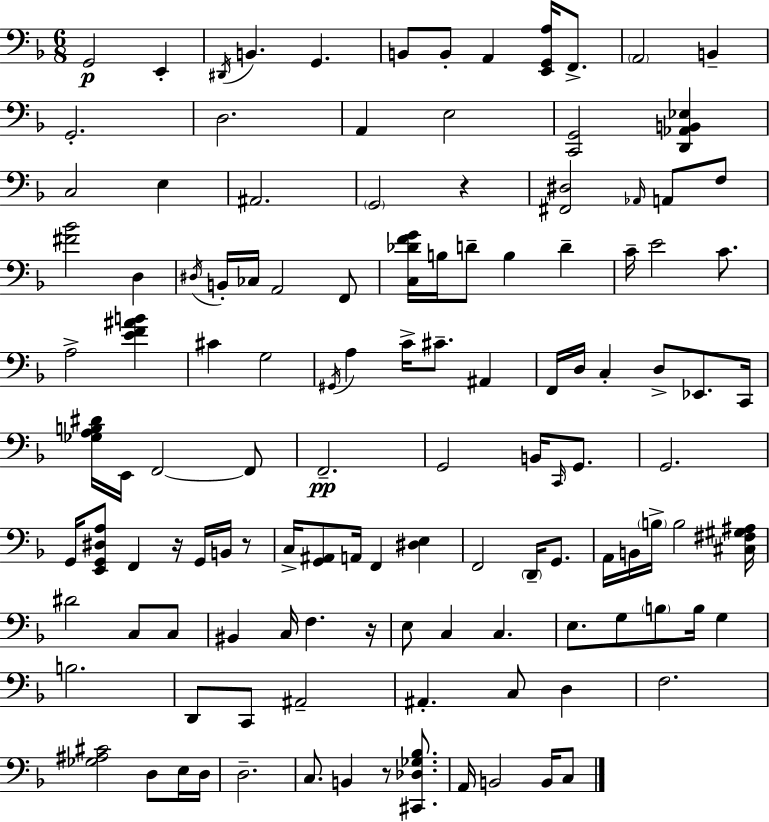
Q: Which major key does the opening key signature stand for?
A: F major